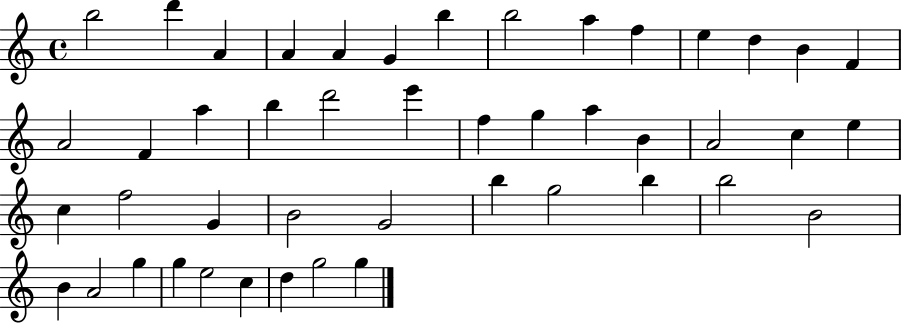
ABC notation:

X:1
T:
M:C
L:1/8
K:C
b4 d'2 A2 | A2 A2 G2 b2 | b4 a2 f2 | e2 d2 B2 F2 |
A4 F2 a2 | b2 d'4 e'2 | f2 g2 a2 B2 | A4 c2 e2 |
c2 f4 G2 | B4 G4 | b2 g4 b2 | b4 B4 |
B2 A4 g2 | g2 e4 c2 | d2 g4 g2 |]